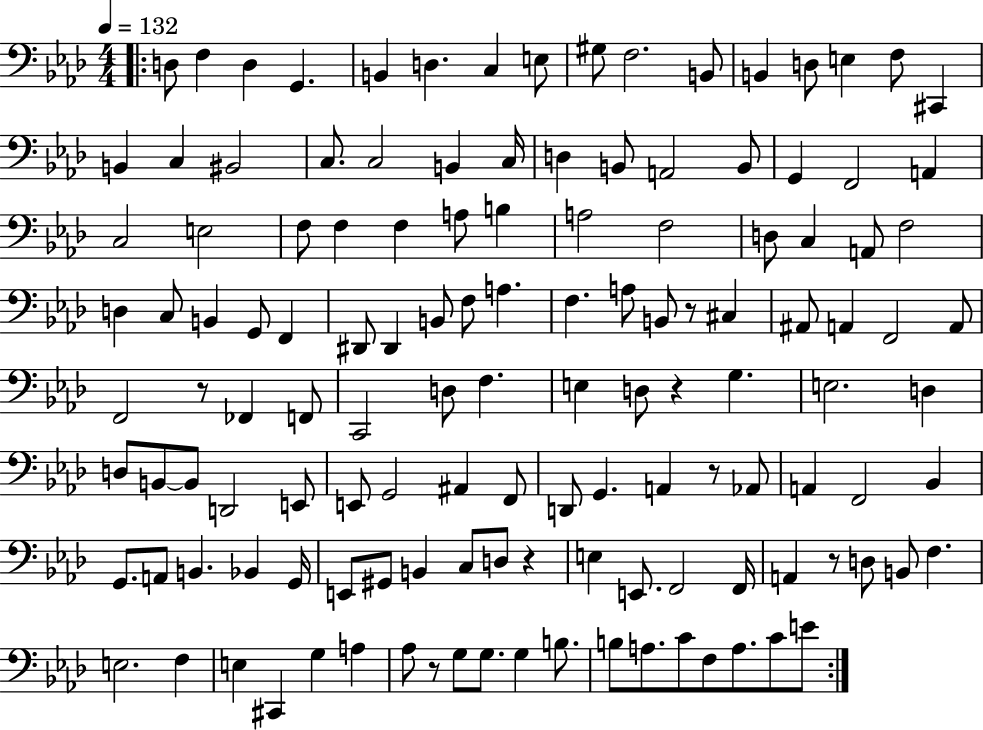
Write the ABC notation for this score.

X:1
T:
M:4/4
L:1/8
Q:1/4=132
K:Ab clef=bass
|: =D, F,2 =D,2 G,,3 | =B,,2 =D,3 C,2 =E, | ^G, F,6 =B,, | =B,,2 =D, =E,2 F, ^C,,2 |
=B,,2 C,2 ^B,,4 | C,3/2 C,4 =B,,2 C,/2 | =D,2 =B,, =A,,4 =B,, | G,,2 F,,4 =A,,2 |
C,4 =E,4 | F, F,2 F,2 =A, =B,2 | =A,4 F,4 | =D, C,2 =A,, F,4 |
=D,2 C, =B,,2 G,, F,,2 | ^D,, ^D,,2 =B,, F, =A,3 | F,3 =A, =B,, z ^C,2 | ^A,, =A,,2 F,,4 =A,, |
F,,4 z _F,,2 =F,, | C,,4 =D, F,3 | =E,2 =D, z2 G,3 | =E,6 =D,2 |
=D, =B,,- =B,, =D,,4 =E,, | =E,, G,,4 ^A,,2 F,, | =D,, G,,3 =A,,2 z _A,, | =A,,2 F,,4 B,,2 |
G,,3/2 =A,, =B,,3 _B,,2 G,,/2 | =E,, ^G,, =B,,2 C, =D, z2 | =E,2 =E,,3/2 F,,4 F,,/2 | =A,,2 z =D, =B,, F,3 |
=E,6 F,2 | =E,2 ^C,,2 G,2 =A,2 | A, z G, G,3/2 G,2 =B,3/2 | =B, =A,3/2 C F, =A,3/2 C =E :|